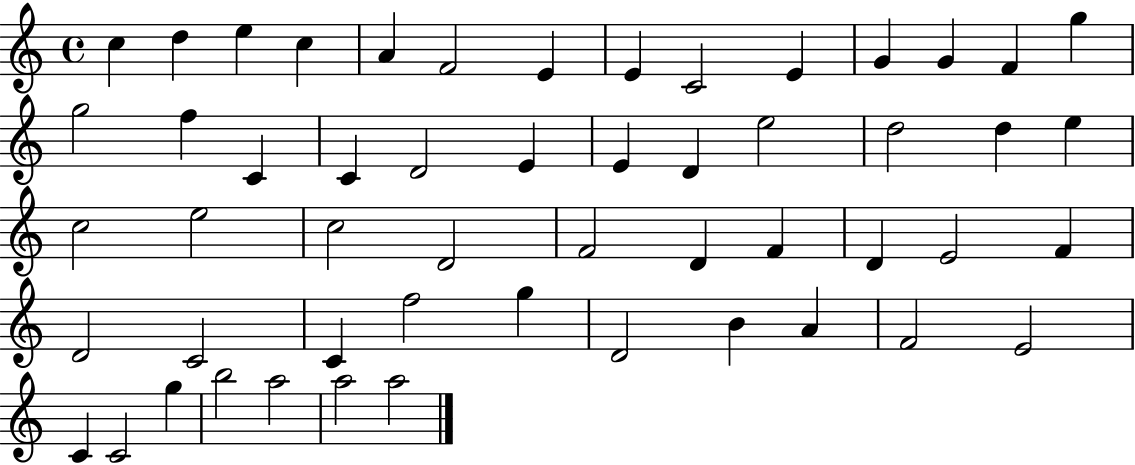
C5/q D5/q E5/q C5/q A4/q F4/h E4/q E4/q C4/h E4/q G4/q G4/q F4/q G5/q G5/h F5/q C4/q C4/q D4/h E4/q E4/q D4/q E5/h D5/h D5/q E5/q C5/h E5/h C5/h D4/h F4/h D4/q F4/q D4/q E4/h F4/q D4/h C4/h C4/q F5/h G5/q D4/h B4/q A4/q F4/h E4/h C4/q C4/h G5/q B5/h A5/h A5/h A5/h